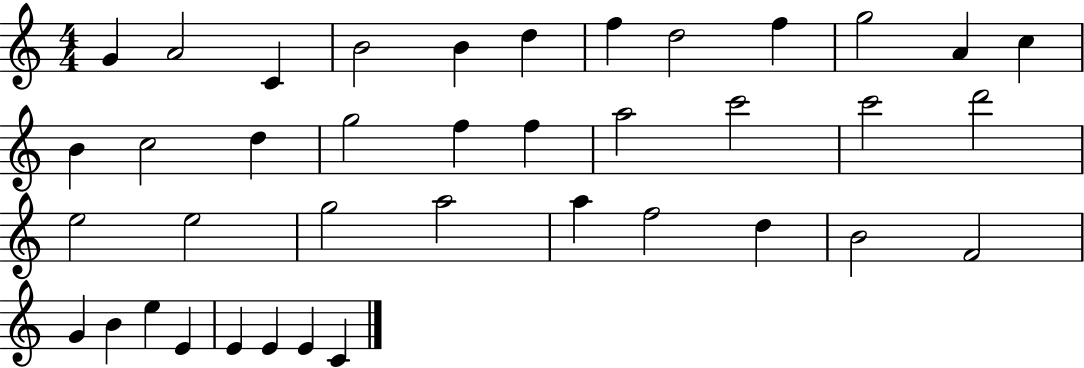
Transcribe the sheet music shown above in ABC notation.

X:1
T:
M:4/4
L:1/8
K:C
G2 A4 C2 | B4 B2 d2 | f2 d4 f2 | g4 A2 c2 |
B2 c4 d2 | g4 f2 f2 | a4 c'4 | c'4 d'4 |
e4 e4 | g4 a4 | a2 f4 d2 | B4 F4 |
G2 B2 e2 E2 | E2 E2 E2 C2 |]